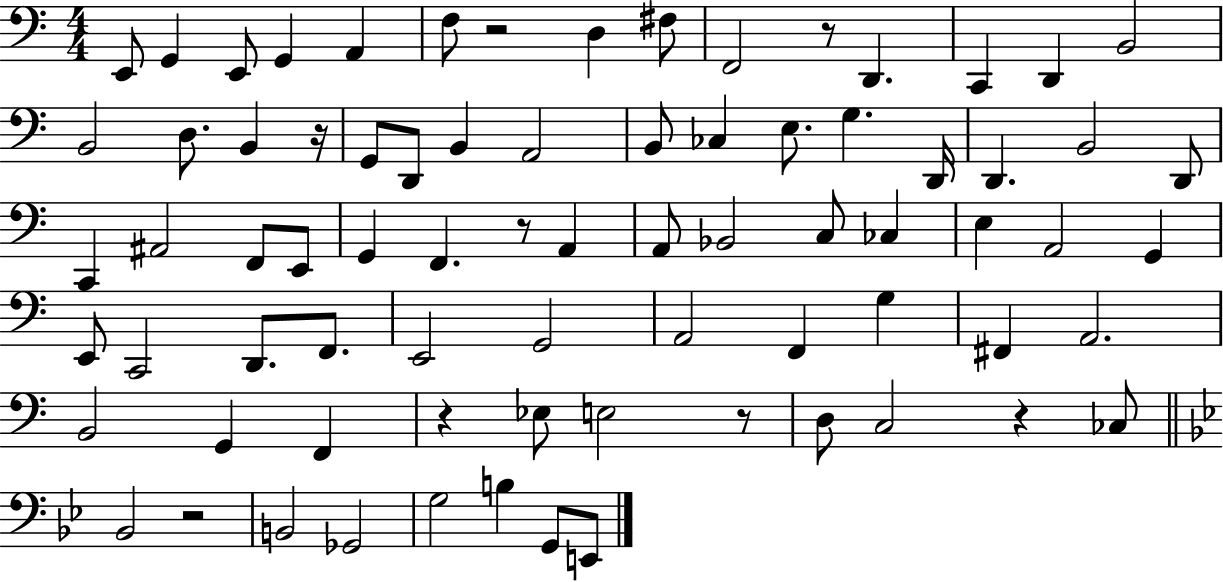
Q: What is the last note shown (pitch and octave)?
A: E2